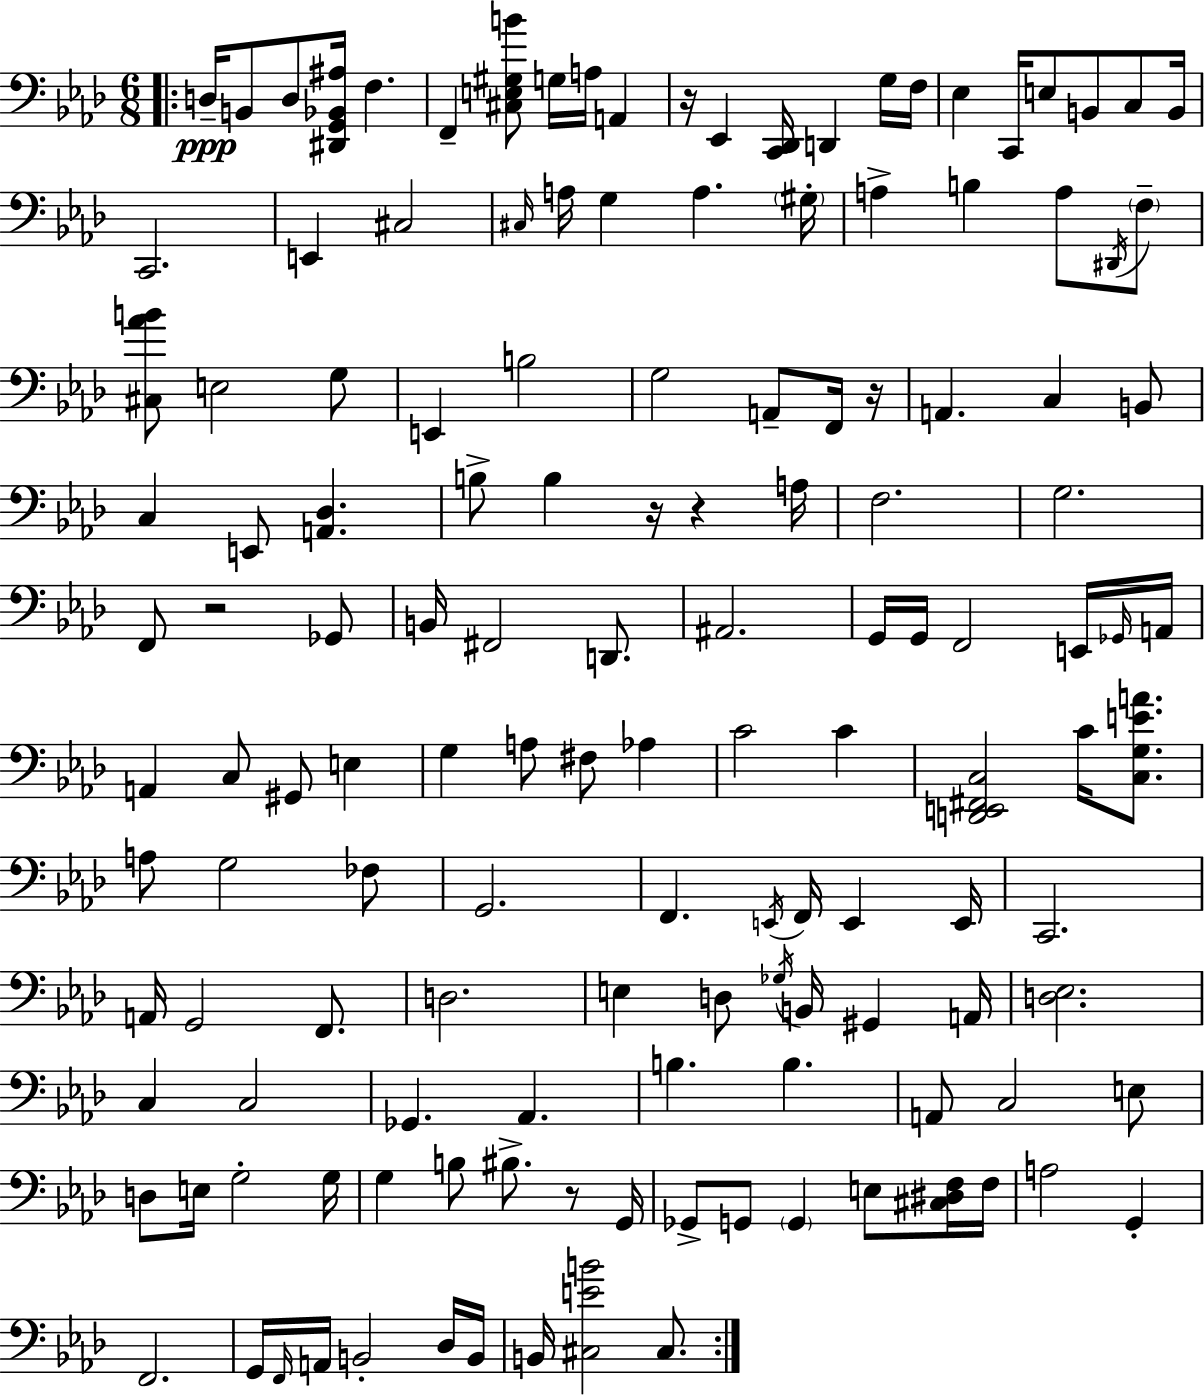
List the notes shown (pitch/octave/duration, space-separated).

D3/s B2/e D3/e [D#2,G2,Bb2,A#3]/s F3/q. F2/q [C#3,E3,G#3,B4]/e G3/s A3/s A2/q R/s Eb2/q [C2,Db2]/s D2/q G3/s F3/s Eb3/q C2/s E3/e B2/e C3/e B2/s C2/h. E2/q C#3/h {C#3/s} A3/s G3/q A3/q. G#3/s A3/q B3/q A3/e {D#2/s} F3/e [C#3,Ab4,B4]/e E3/h G3/e E2/q B3/h G3/h A2/e F2/s R/s A2/q. C3/q B2/e C3/q E2/e [A2,Db3]/q. B3/e B3/q R/s R/q A3/s F3/h. G3/h. F2/e R/h Gb2/e B2/s F#2/h D2/e. A#2/h. G2/s G2/s F2/h E2/s {Gb2/s} A2/s A2/q C3/e G#2/e E3/q G3/q A3/e F#3/e Ab3/q C4/h C4/q [D2,E2,F#2,C3]/h C4/s [C3,G3,E4,A4]/e. A3/e G3/h Fb3/e G2/h. F2/q. {E2/s} F2/s E2/q E2/s C2/h. A2/s G2/h F2/e. D3/h. E3/q D3/e {Gb3/s} B2/s G#2/q A2/s [D3,Eb3]/h. C3/q C3/h Gb2/q. Ab2/q. B3/q. B3/q. A2/e C3/h E3/e D3/e E3/s G3/h G3/s G3/q B3/e B#3/e. R/e G2/s Gb2/e G2/e G2/q E3/e [C#3,D#3,F3]/s F3/s A3/h G2/q F2/h. G2/s {F2/s} A2/s B2/h Db3/s B2/s B2/s [C#3,E4,B4]/h C#3/e.